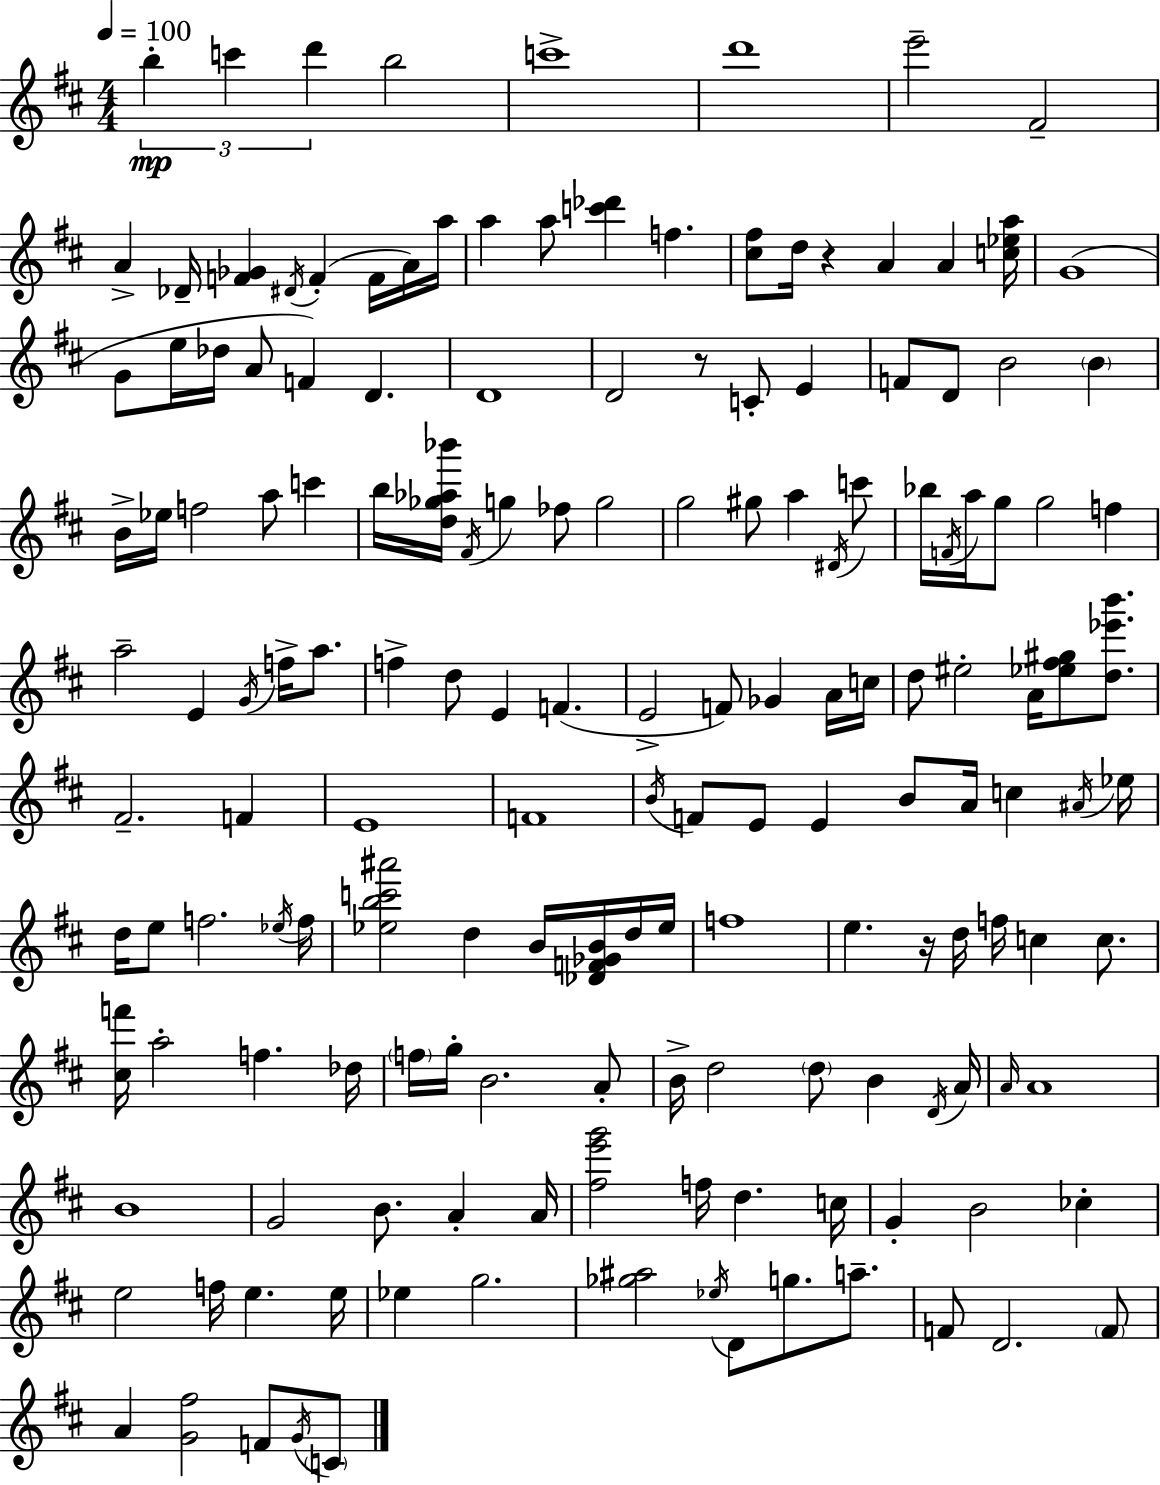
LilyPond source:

{
  \clef treble
  \numericTimeSignature
  \time 4/4
  \key d \major
  \tempo 4 = 100
  \tuplet 3/2 { b''4-.\mp c'''4 d'''4 } b''2 | c'''1-> | d'''1 | e'''2-- fis'2-- | \break a'4-> des'16-- <f' ges'>4 \acciaccatura { dis'16 } f'4-.( f'16 a'16) a''16 | a''4 a''8 <c''' des'''>4 f''4. | <cis'' fis''>8 d''16 r4 a'4 a'4 <c'' ees'' a''>16 | g'1( | \break g'8 e''16 des''16 a'8 f'4) d'4. | d'1 | d'2 r8 c'8-. e'4 | f'8 d'8 b'2 \parenthesize b'4 | \break b'16-> ees''16 f''2 a''8 c'''4 | b''16 <d'' ges'' aes'' bes'''>16 \acciaccatura { fis'16 } g''4 fes''8 g''2 | g''2 gis''8 a''4 \acciaccatura { dis'16 } c'''8 | bes''16 \acciaccatura { f'16 } a''16 g''8 g''2 f''4 | \break a''2-- e'4 \acciaccatura { g'16 } f''16-> a''8. | f''4-> d''8 e'4 f'4.( | e'2-> f'8) ges'4 a'16 c''16 | d''8 eis''2-. a'16 <ees'' fis'' gis''>8 <d'' ees''' b'''>8. | \break fis'2.-- f'4 | e'1 | f'1 | \acciaccatura { b'16 } f'8 e'8 e'4 b'8 a'16 c''4 \acciaccatura { ais'16 } ees''16 | \break d''16 e''8 f''2. \acciaccatura { ees''16 } f''16 | <ees'' b'' c''' ais'''>2 d''4 b'16 <des' f' ges' b'>16 d''16 ees''16 | f''1 | e''4. r16 d''16 f''16 c''4 c''8. | \break <cis'' f'''>16 a''2-. f''4. des''16 | \parenthesize f''16 g''16-. b'2. a'8-. | b'16-> d''2 \parenthesize d''8 b'4 \acciaccatura { d'16 } a'16 | \grace { a'16 } a'1 | \break b'1 | g'2 b'8. a'4-. a'16 | <fis'' e''' g'''>2 f''16 d''4. c''16 | g'4-. b'2 ces''4-. | \break e''2 f''16 e''4. e''16 | ees''4 g''2. | <ges'' ais''>2 \acciaccatura { ees''16 } d'8 g''8. a''8.-- | f'8 d'2. \parenthesize f'8 | \break a'4 <g' fis''>2 f'8 \acciaccatura { g'16 } \parenthesize c'8 | \bar "|."
}